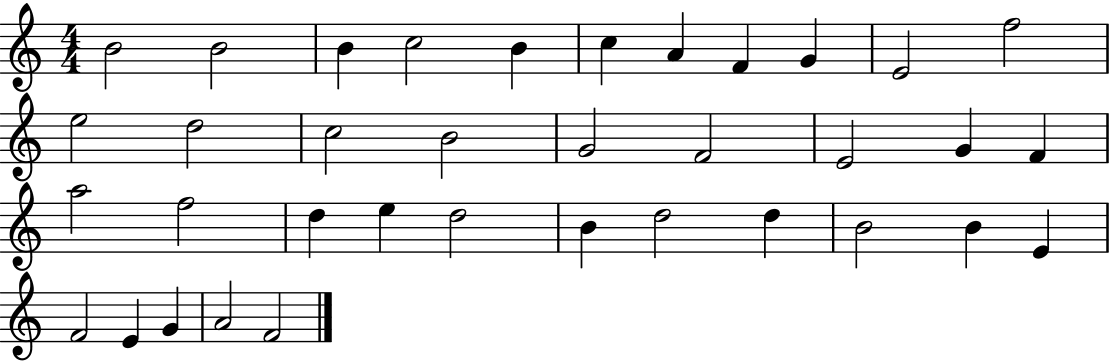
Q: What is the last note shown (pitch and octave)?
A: F4